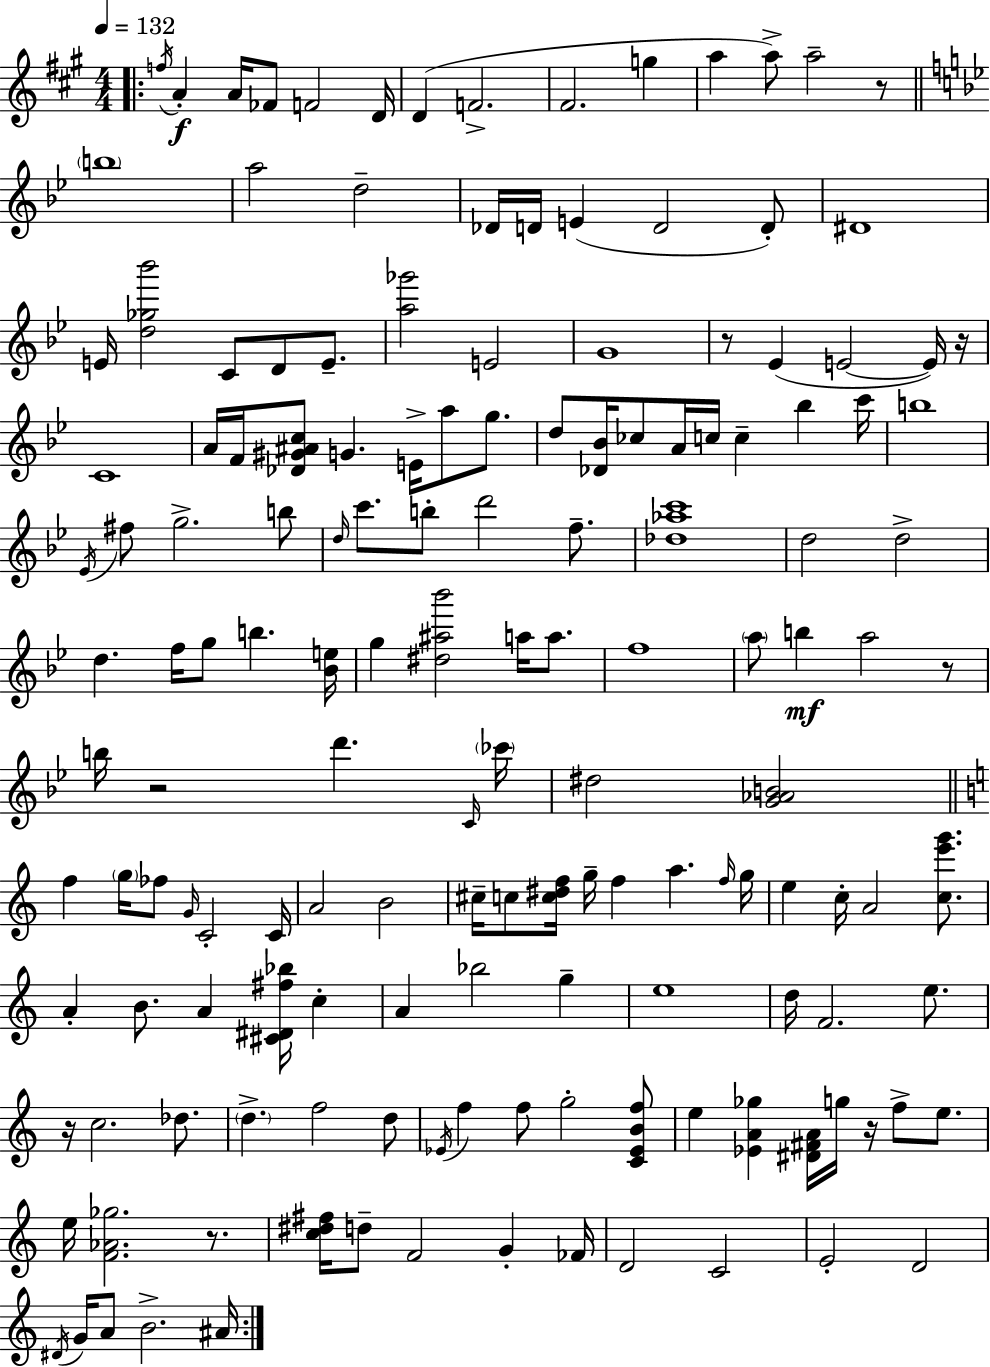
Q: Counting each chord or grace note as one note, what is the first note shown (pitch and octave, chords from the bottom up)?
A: F5